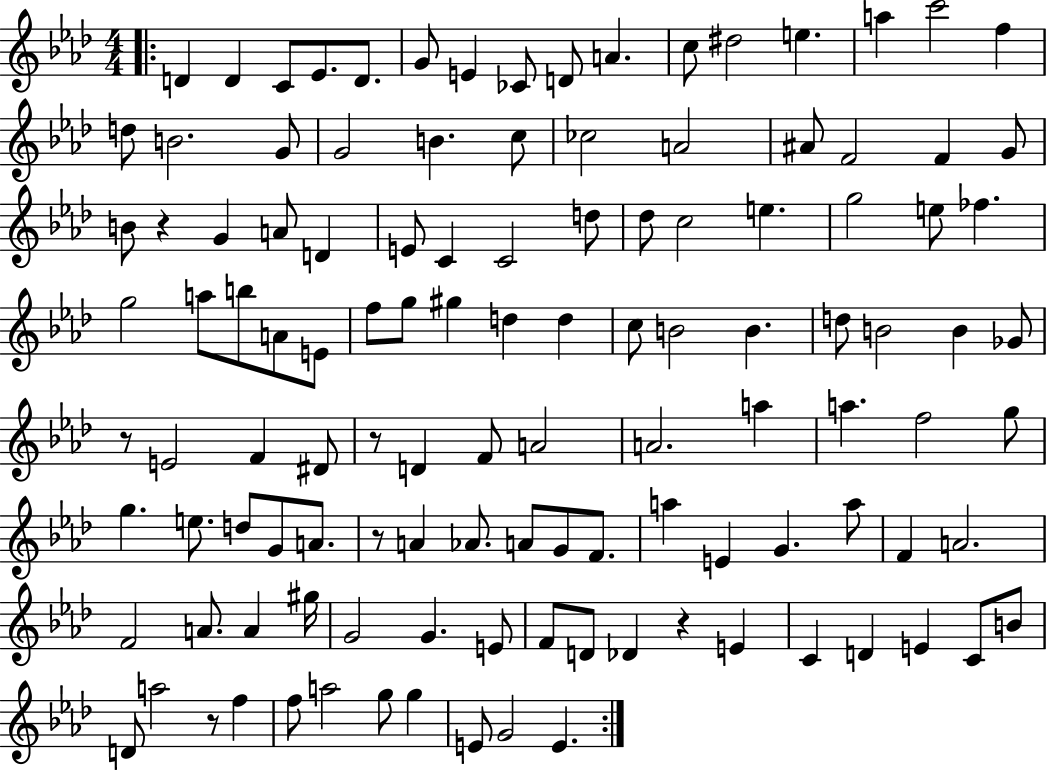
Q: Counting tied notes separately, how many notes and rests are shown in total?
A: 118